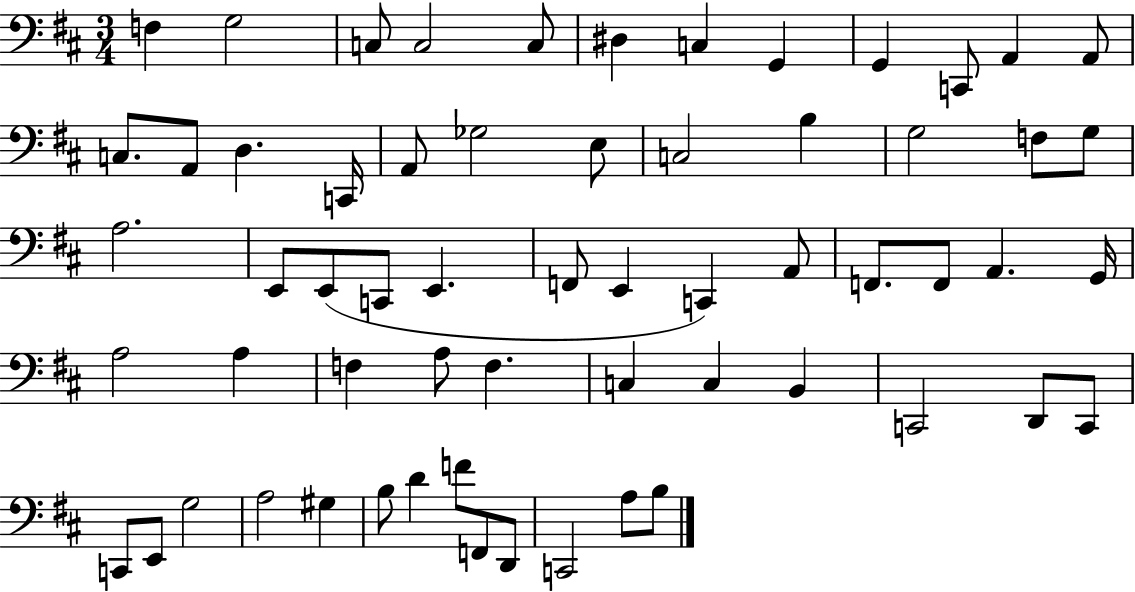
X:1
T:
M:3/4
L:1/8
K:D clef=bass
=F,2 G,4 | =C, =C,4 =C, | ^D,2 =C,2 G,,2 | G,,2 =C,, A,,2 A,, |
=C,3/2 A,, D,3 =C,,/2 | A,, _G,4 E, | =C,4 B,2 | G,4 =F, G, |
A,6 | E,, (E,, =C,, E,,3 | =F,, E,,2 =C,,2) A,, | =F,,3/2 =F,, A,,3 G,,/2 |
A,4 A,2 | =F,2 A, =F,3 | =C,2 =C,2 B,,2 | =C,,4 D,, =C,, |
=C,, E,, G,4 | A,4 ^G,2 | B, D2 =F =F,, D,, | =C,,4 A, B, |]